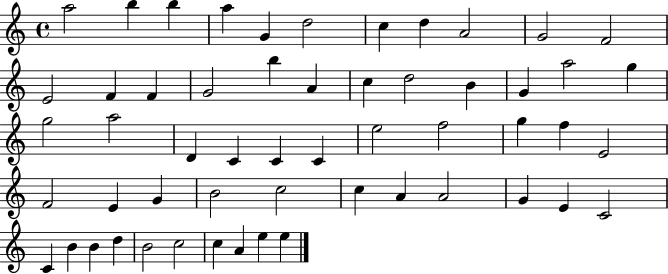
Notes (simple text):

A5/h B5/q B5/q A5/q G4/q D5/h C5/q D5/q A4/h G4/h F4/h E4/h F4/q F4/q G4/h B5/q A4/q C5/q D5/h B4/q G4/q A5/h G5/q G5/h A5/h D4/q C4/q C4/q C4/q E5/h F5/h G5/q F5/q E4/h F4/h E4/q G4/q B4/h C5/h C5/q A4/q A4/h G4/q E4/q C4/h C4/q B4/q B4/q D5/q B4/h C5/h C5/q A4/q E5/q E5/q